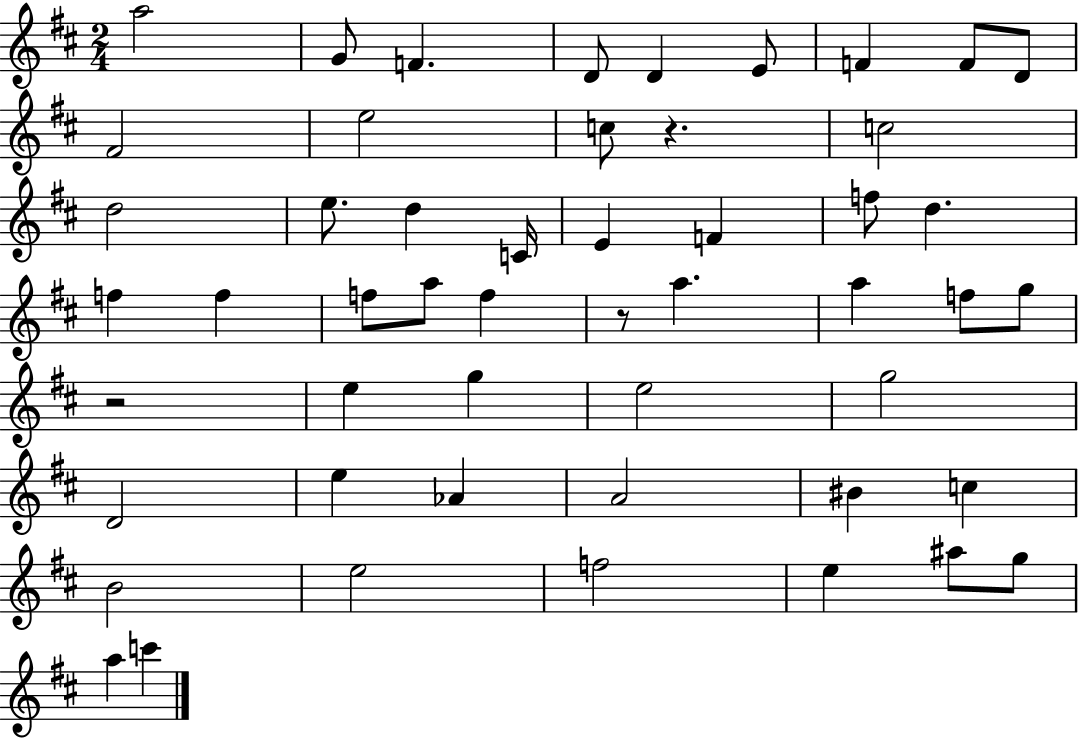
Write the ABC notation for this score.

X:1
T:
M:2/4
L:1/8
K:D
a4 | G =F3 | D D2 E | =F2 =F D |
F4 | e4 | =c z3 | =c4 |
d4 | e3/2 d2 =C/2 | E2 =F2 | =f d3 |
=f2 =f2 | =f a =f2 | z a3 | a2 =f g |
z4 | e2 g2 | e4 | g4 |
D4 | e2 _A2 | A4 | ^B2 =c2 |
B4 | e4 | =f4 | e2 ^a g |
a2 =c'2 |]